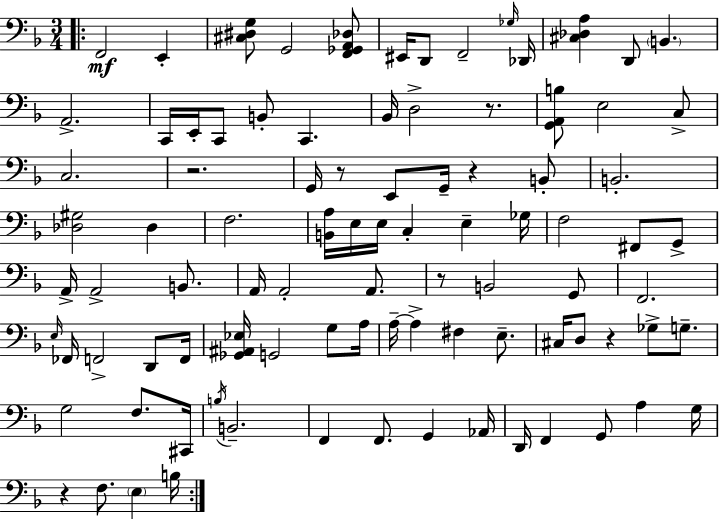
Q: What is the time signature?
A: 3/4